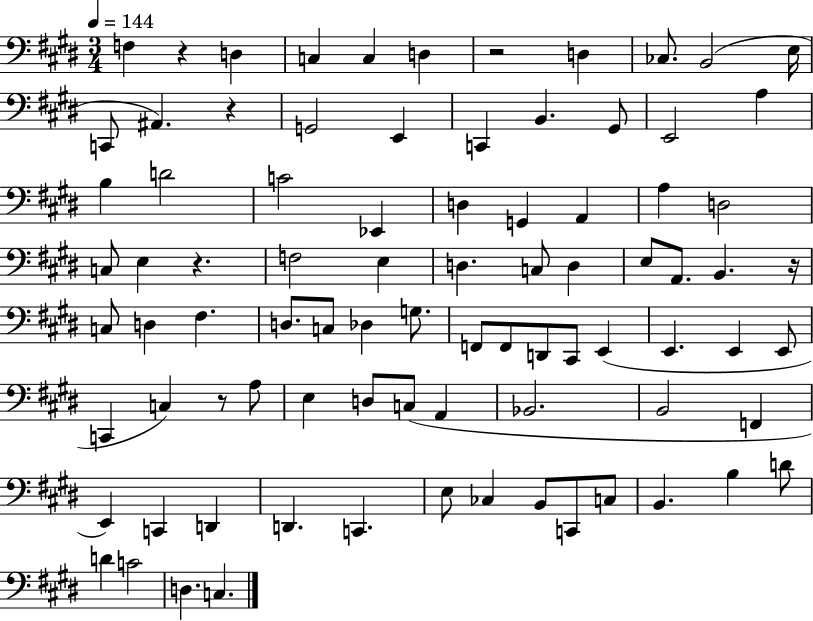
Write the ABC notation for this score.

X:1
T:
M:3/4
L:1/8
Q:1/4=144
K:E clef=bass
=F,2 z2 =D,2 | =C,2 =C,2 =D,2 | z4 =D,2 | _C,3/2 (B,,4 E,/2 |
=C,, ^A,,3) z2 | =G,,4 E,,2 | =C,,2 B,,3 G,, | E,,4 A,2 |
B,2 =D4 | =C4 _E,,2 | =D,2 =G,,2 A,,2 | A,2 =D,4 |
=C, E,2 z3 | =F,4 E,2 | =D,3 =C, =D,2 | E, A,,3/2 B,,3 z/2 |
=C, =D,2 F,3 | =D,3/2 =C, _D,2 =G,3/2 | =F,, =F,, =D,, C,, (E,,2 | E,,3 E,,2 E,, |
=C,,2 =C,2) z A, | E,2 =D, (=C, A,,2 | _B,,6 | B,,4 =F,,2 |
E,,2) =C,,2 =D,,2 | =D,,3 =C,,3 | E, _C,2 B,, =C,, =C, | B,,3 B,2 =D |
=D2 =C4 | =D,3 =C,3 |]